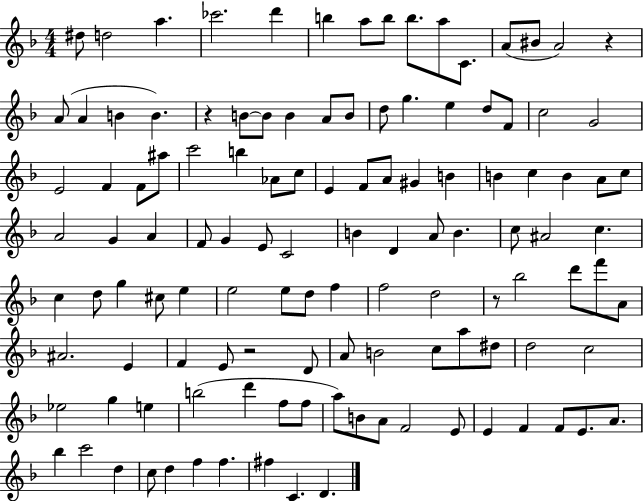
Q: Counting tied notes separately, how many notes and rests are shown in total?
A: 120